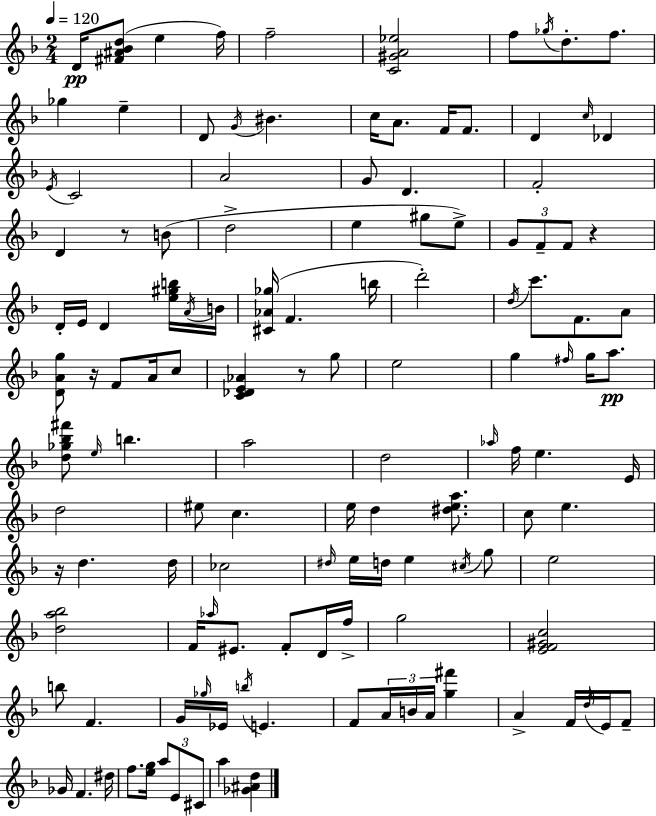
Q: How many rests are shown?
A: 5